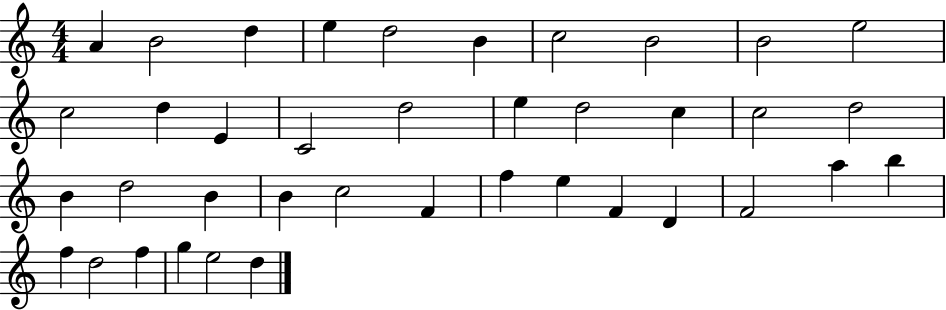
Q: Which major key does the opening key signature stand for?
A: C major